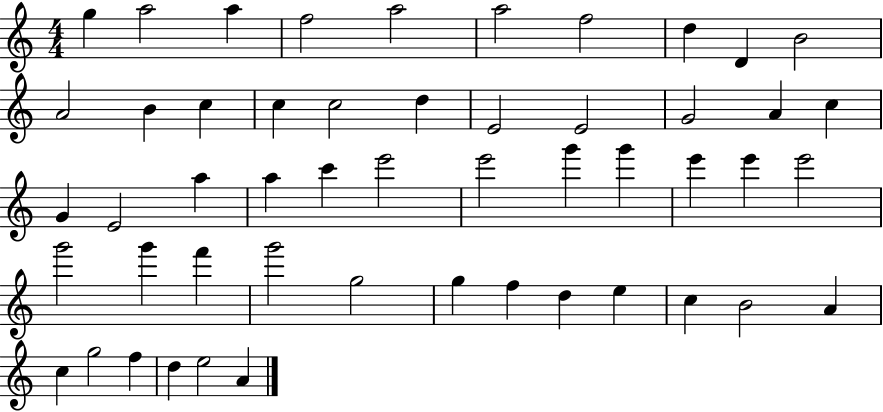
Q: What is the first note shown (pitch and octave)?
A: G5